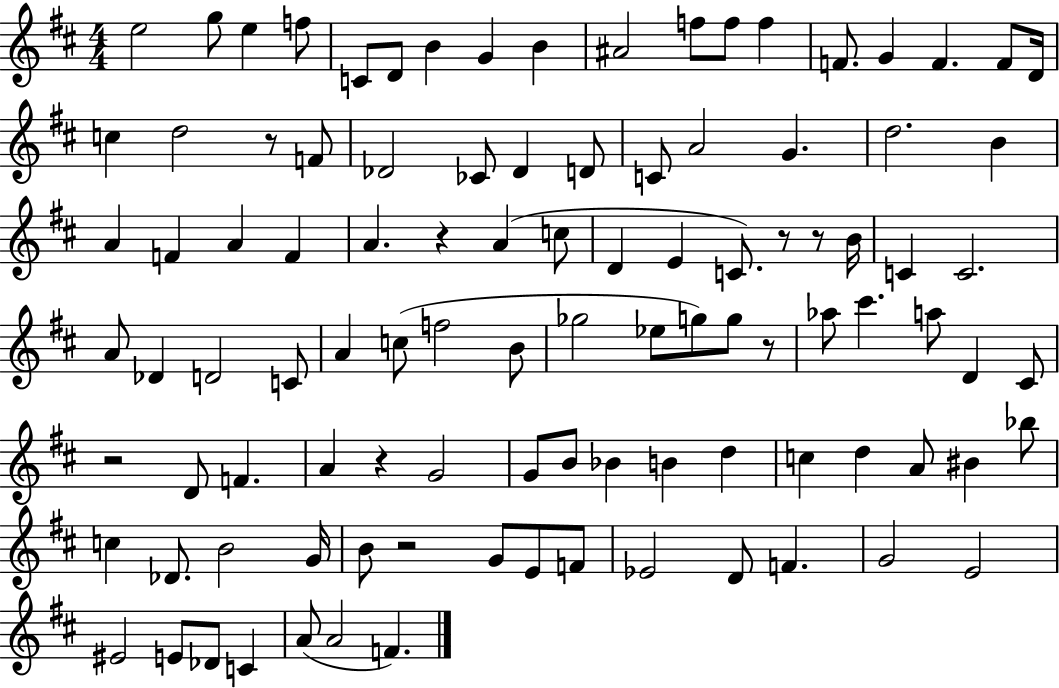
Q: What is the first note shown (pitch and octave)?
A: E5